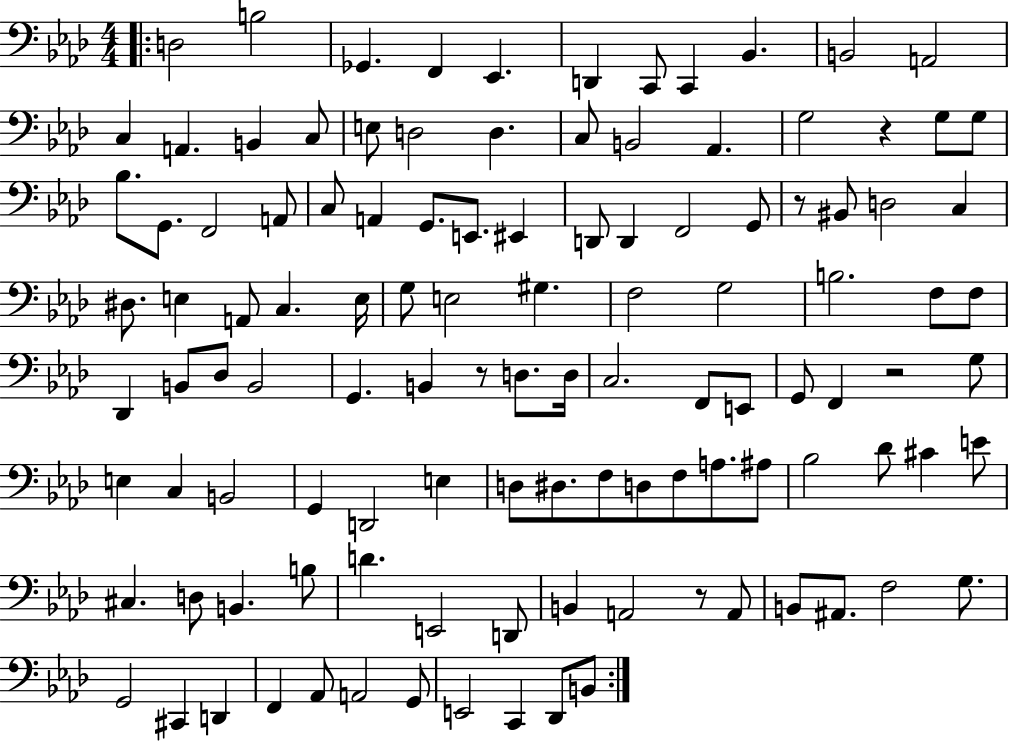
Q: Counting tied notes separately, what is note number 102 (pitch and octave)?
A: F2